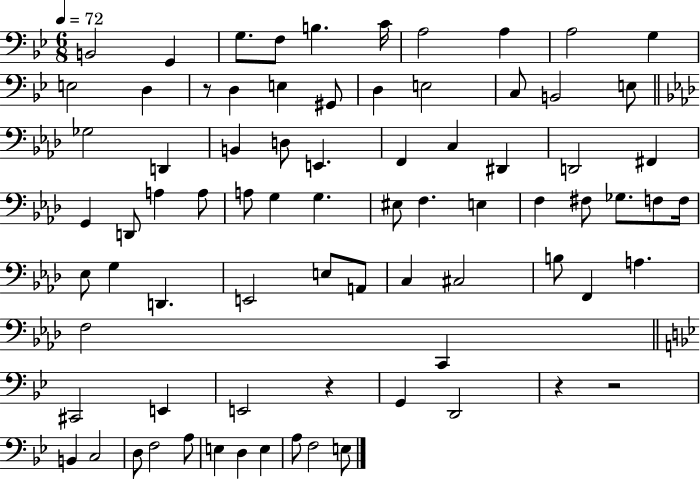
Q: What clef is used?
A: bass